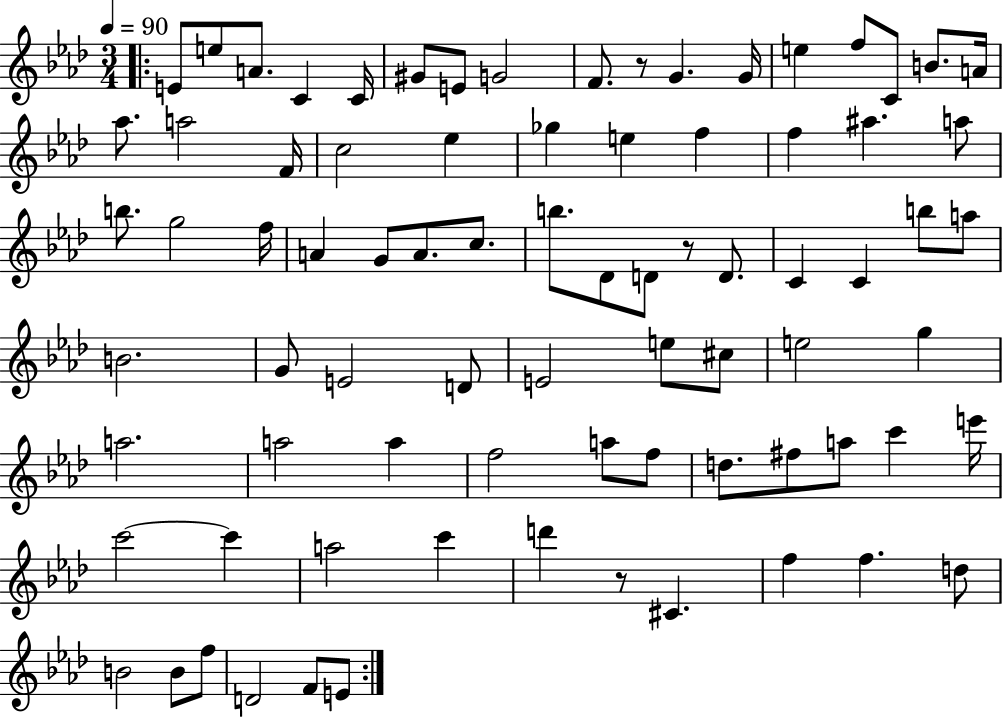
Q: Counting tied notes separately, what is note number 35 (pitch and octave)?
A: B5